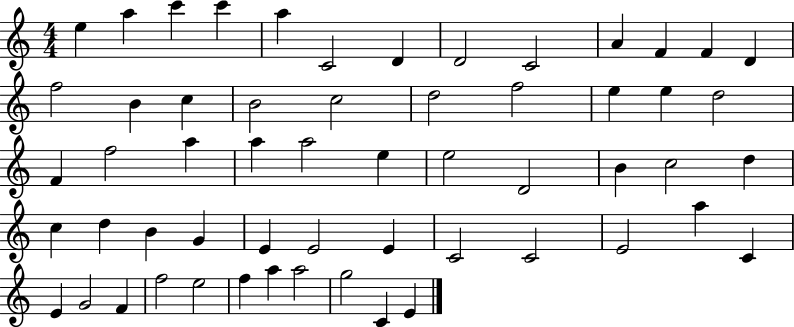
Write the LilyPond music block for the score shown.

{
  \clef treble
  \numericTimeSignature
  \time 4/4
  \key c \major
  e''4 a''4 c'''4 c'''4 | a''4 c'2 d'4 | d'2 c'2 | a'4 f'4 f'4 d'4 | \break f''2 b'4 c''4 | b'2 c''2 | d''2 f''2 | e''4 e''4 d''2 | \break f'4 f''2 a''4 | a''4 a''2 e''4 | e''2 d'2 | b'4 c''2 d''4 | \break c''4 d''4 b'4 g'4 | e'4 e'2 e'4 | c'2 c'2 | e'2 a''4 c'4 | \break e'4 g'2 f'4 | f''2 e''2 | f''4 a''4 a''2 | g''2 c'4 e'4 | \break \bar "|."
}